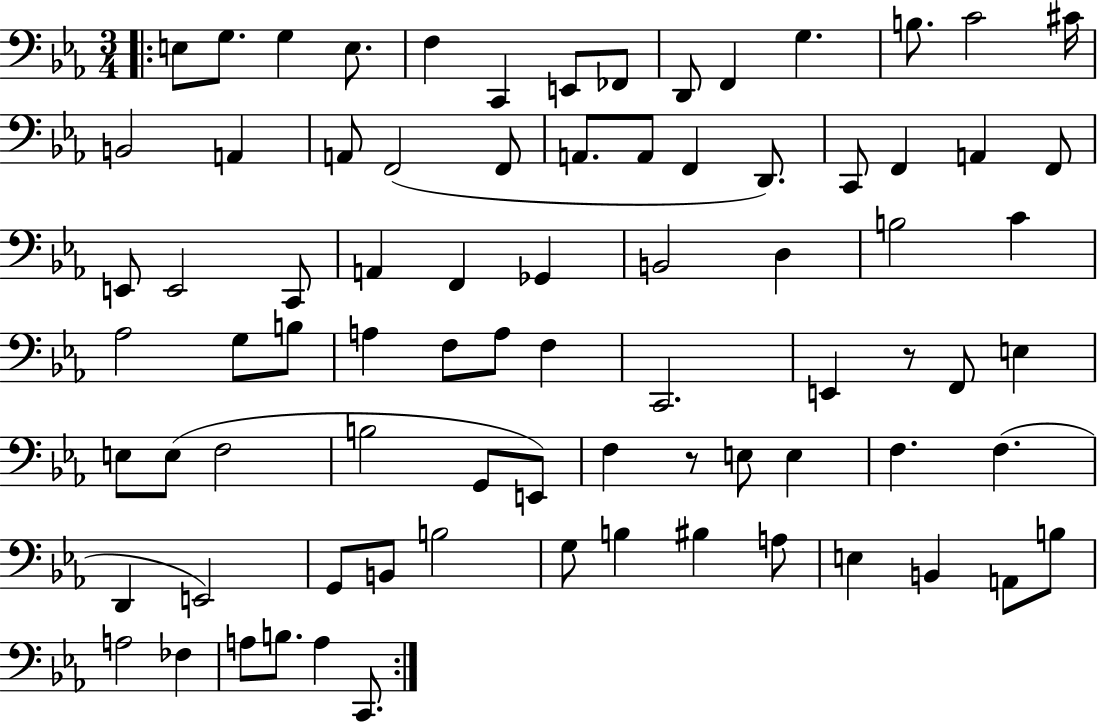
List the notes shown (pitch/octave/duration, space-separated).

E3/e G3/e. G3/q E3/e. F3/q C2/q E2/e Fb2/e D2/e F2/q G3/q. B3/e. C4/h C#4/s B2/h A2/q A2/e F2/h F2/e A2/e. A2/e F2/q D2/e. C2/e F2/q A2/q F2/e E2/e E2/h C2/e A2/q F2/q Gb2/q B2/h D3/q B3/h C4/q Ab3/h G3/e B3/e A3/q F3/e A3/e F3/q C2/h. E2/q R/e F2/e E3/q E3/e E3/e F3/h B3/h G2/e E2/e F3/q R/e E3/e E3/q F3/q. F3/q. D2/q E2/h G2/e B2/e B3/h G3/e B3/q B#3/q A3/e E3/q B2/q A2/e B3/e A3/h Fb3/q A3/e B3/e. A3/q C2/e.